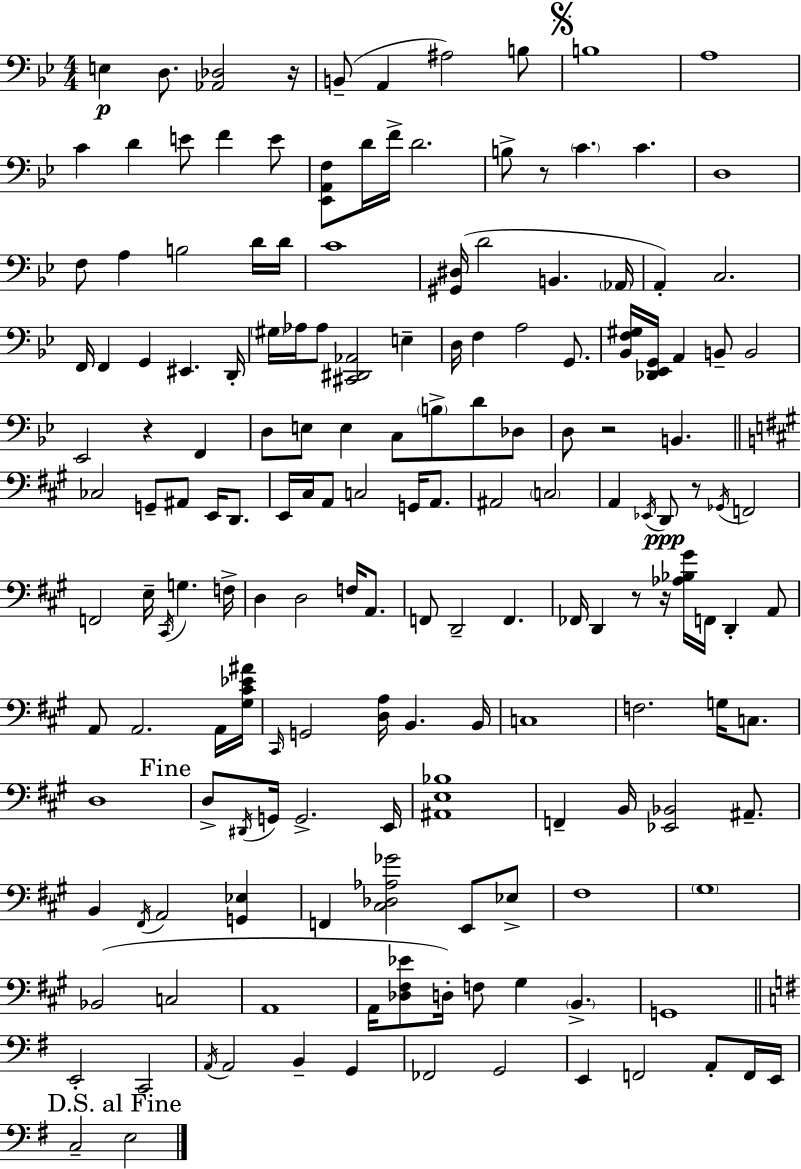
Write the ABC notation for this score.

X:1
T:
M:4/4
L:1/8
K:Bb clef=bass
!p!=E,2 D,3/2 [_A,,_D,]4 z/2 | (!tenuto!=B,, A,,2 ^A,4) =B, !segno!| =B,8 | A,8 |
C2 D2 =E F2 =E | [E,,A,,F,] D/2 !accent!F/2 D6 | !accent!=B, z C3 C3 | D,8 |
F, A,2 =B,4 D/2 D/2 | C8 | ([^G,,^D,]/2 =D4 =B,,3 _A,,/2 | .A,,2) C,6 |
F,,/2 F,,2 G,,2 ^E,,3 .D,,/2 | ^G,/2 _A,/2 _A, [^C,,^D,,_A,,]4 !tenuto!=E,2 | D,/2 F,2 A,4 G,,3/2 | [B,,F,^G,]/2 [_D,,E,,=G,,]/2 A,,2 !tenuto!=B,, =B,,4 |
E,,4 z2 F,,2 | D, =E, =E,2 C, !accent!=B, D _D, | D, z4 =B,,3 ||
K:A clef=bass
_C,4 !tenuto!=G,, ^A,, E,,/2 D,,3/2 | E,,/2 C,/2 A,, =C,4 =G,,/2 A,,3/2 | ^A,,4 =C,4 | A,,2 {/_E,,/2} !ppp!D,, z {/_G,,/2} =F,,4 |
=F,,4 !tenuto!E,/2 {/C,,/2} =G,3 !accent!=F,/2 | D,2 D,4 =F,/2 A,,3/2 | =F,, !tenuto!D,,4 =F,,3 | _F,,/2 D,,2 z z/2 [_A,_B,G]/2 =F,,/2 .D,,2 =A,, |
A,, A,,6 A,,/2 [G,C_E^A]/2 | {C,,/2} =G,,4 [D,A,]/2 B,,3 B,,/2 | =C,8 | =F,6 =G,/2 =C,3/2 |
D,8 "^Fine"| !accent!D, {/^D,,/2} =G,,/2 !accent!=G,,6 E,,/2 | [^A,,E,_B,]8 | !tenuto!=F,,2 B,,/2 [_E,,_B,,]4 !tenuto!^A,,3/2 |
B,,2 {/F,,/2} A,,4 [=G,,_E,]2 | =F,,2 [C,_D,_A,_G]4 E,, !accent!_E, | F,8 | G,8 |
(_B,,4 =C,4 | A,,8 | A,,/2 [_D,F,_E] .=D,/2) =F, G,2 !accent!B,,3 | =G,,8 ||
K:Em clef=bass
.E,,4 C,,4 | {/A,,/2} A,,4 !tenuto!B,,2 G,,2 | _F,,4 G,,4 | E,,2 =F,,4 .A,, =F,,/2 E,,/2 |
!tenuto!C,4 E,4 "^D.S. al Fine"|]